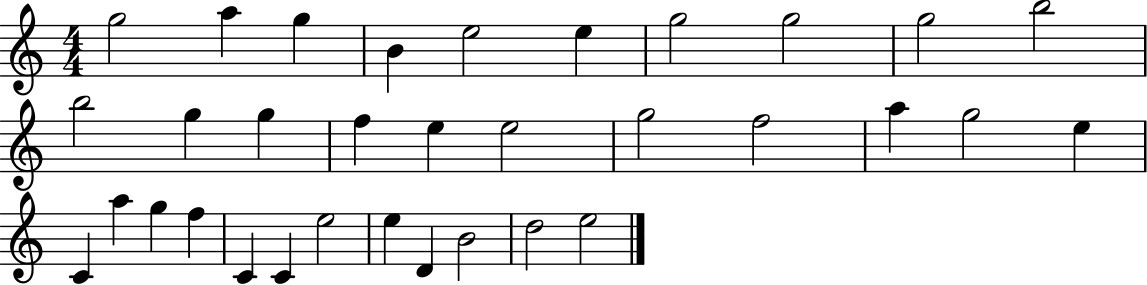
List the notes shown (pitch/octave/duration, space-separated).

G5/h A5/q G5/q B4/q E5/h E5/q G5/h G5/h G5/h B5/h B5/h G5/q G5/q F5/q E5/q E5/h G5/h F5/h A5/q G5/h E5/q C4/q A5/q G5/q F5/q C4/q C4/q E5/h E5/q D4/q B4/h D5/h E5/h